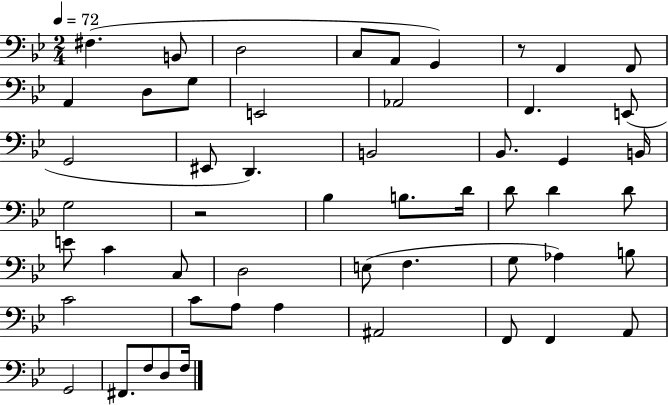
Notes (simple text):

F#3/q. B2/e D3/h C3/e A2/e G2/q R/e F2/q F2/e A2/q D3/e G3/e E2/h Ab2/h F2/q. E2/e G2/h E#2/e D2/q. B2/h Bb2/e. G2/q B2/s G3/h R/h Bb3/q B3/e. D4/s D4/e D4/q D4/e E4/e C4/q C3/e D3/h E3/e F3/q. G3/e Ab3/q B3/e C4/h C4/e A3/e A3/q A#2/h F2/e F2/q A2/e G2/h F#2/e. F3/e D3/e F3/s